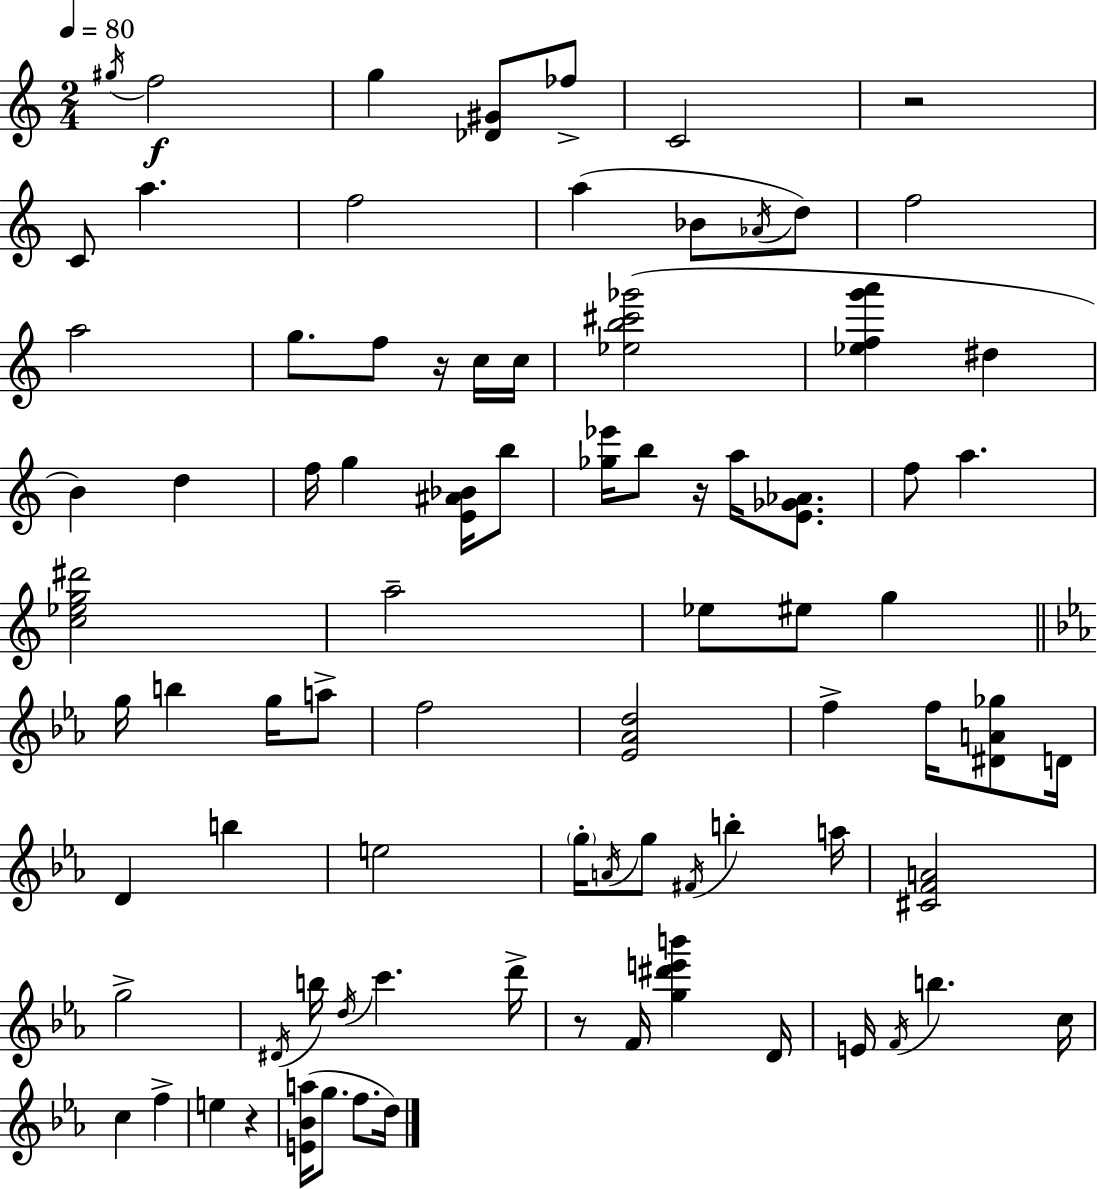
{
  \clef treble
  \numericTimeSignature
  \time 2/4
  \key c \major
  \tempo 4 = 80
  \acciaccatura { gis''16 }\f f''2 | g''4 <des' gis'>8 fes''8-> | c'2 | r2 | \break c'8 a''4. | f''2 | a''4( bes'8 \acciaccatura { aes'16 }) d''8 | f''2 | \break a''2 | g''8. f''8 r16 c''16 c''16 | <ees'' b'' cis''' ges'''>2( | <ees'' f'' g''' a'''>4 dis''4 | \break b'4) d''4 | f''16 g''4 <e' ais' bes'>16 b''8 | <ges'' ees'''>16 b''8 r16 a''16 <e' ges' aes'>8. | f''8 a''4. | \break <c'' ees'' g'' dis'''>2 | a''2-- | ees''8 eis''8 g''4 | \bar "||" \break \key ees \major g''16 b''4 g''16 a''8-> | f''2 | <ees' aes' d''>2 | f''4-> f''16 <dis' a' ges''>8 d'16 | \break d'4 b''4 | e''2 | \parenthesize g''16-. \acciaccatura { a'16 } g''8 \acciaccatura { fis'16 } b''4-. a''16 | <cis' f' a'>2 | \break g''2-> | \acciaccatura { dis'16 } b''16 \acciaccatura { d''16 } c'''4. d'''16-> | r8 f'16 <g'' dis''' e''' b'''>4 d'16 | e'16 \acciaccatura { f'16 } b''4. c''16 | \break c''4 f''4-> | e''4 r4 | <e' bes' a''>16( g''8. f''8. d''16) | \bar "|."
}